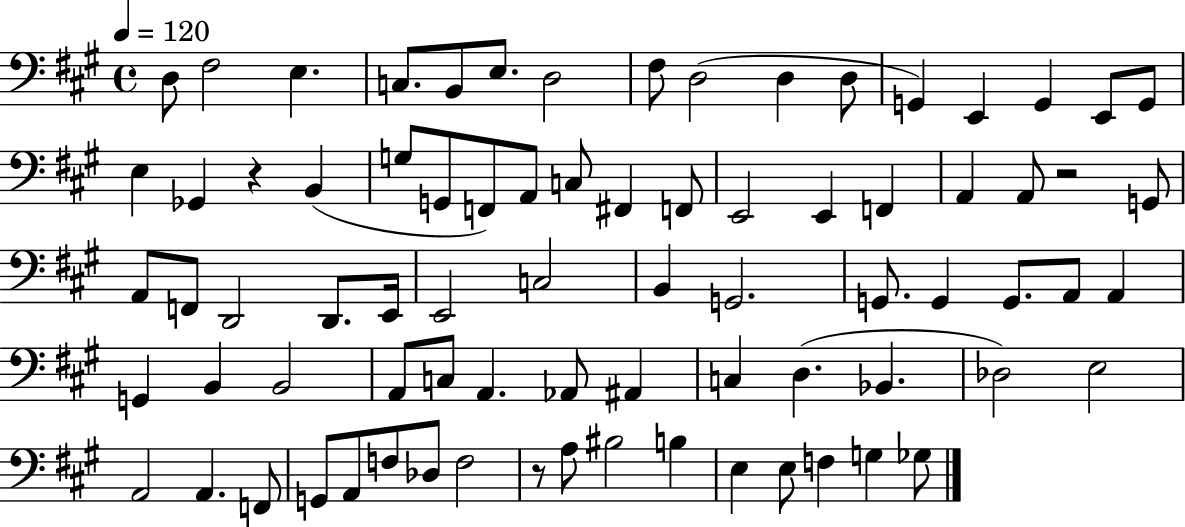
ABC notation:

X:1
T:
M:C
L:1/8
Q:1/4=120
K:A clef=bass
D, F,4 E,3 | =C,3/2 B,, E,3/2 D,4 | F, (D,4 D,2 D, | =G,,2) E,,2 =G,,2 E,, =G,, |
E,2 _G,,2 z2 (B,,2 | =G, =G,, =F,,) A,, =C, ^F,,2 =F,, | E,,4 E,,2 =F,,2 | A,,2 A,, z4 =G,, |
A,, =F,, D,,4 D,,3/2 E,,/2 | E,,4 =C,4 | B,,2 =G,,6 | =G,,3/2 =G,,2 =G,,3/2 A,, A,,2 |
=G,,2 B,,2 B,,4 | A,, =C, A,,3 _A,, ^A,,2 | =C,2 (D,3 _B,,3 | _D,4) E,4 |
A,,4 A,,3 =F,, | =G,, A,, =F, _D, =F,4 | z A, ^B,4 =B,2 | E,2 E, =F,2 =G,2 _G, |]